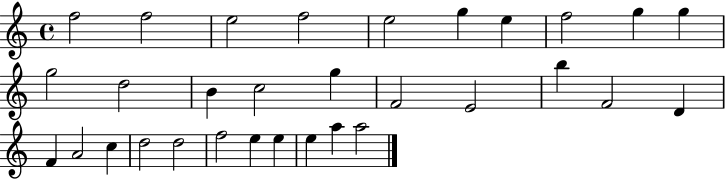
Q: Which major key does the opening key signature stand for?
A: C major